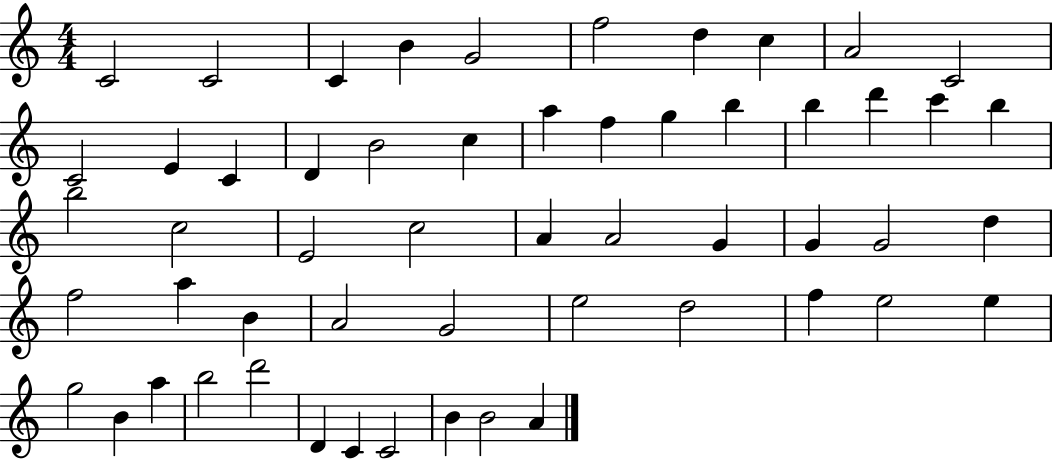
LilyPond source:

{
  \clef treble
  \numericTimeSignature
  \time 4/4
  \key c \major
  c'2 c'2 | c'4 b'4 g'2 | f''2 d''4 c''4 | a'2 c'2 | \break c'2 e'4 c'4 | d'4 b'2 c''4 | a''4 f''4 g''4 b''4 | b''4 d'''4 c'''4 b''4 | \break b''2 c''2 | e'2 c''2 | a'4 a'2 g'4 | g'4 g'2 d''4 | \break f''2 a''4 b'4 | a'2 g'2 | e''2 d''2 | f''4 e''2 e''4 | \break g''2 b'4 a''4 | b''2 d'''2 | d'4 c'4 c'2 | b'4 b'2 a'4 | \break \bar "|."
}